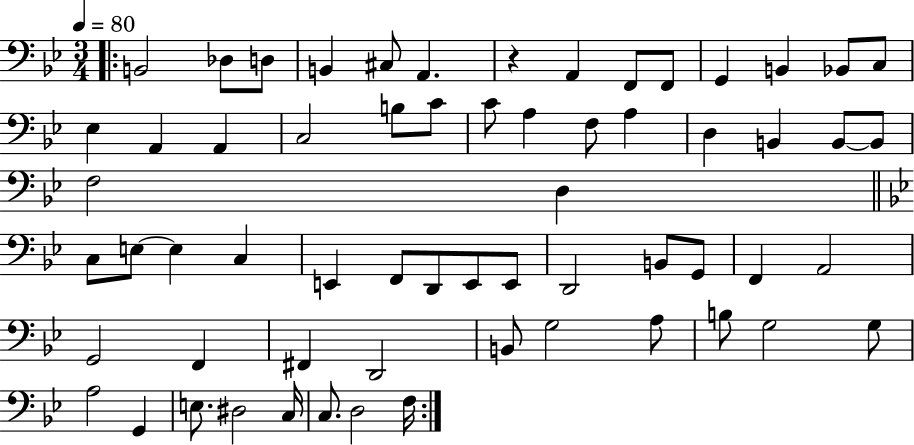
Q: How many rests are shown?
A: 1